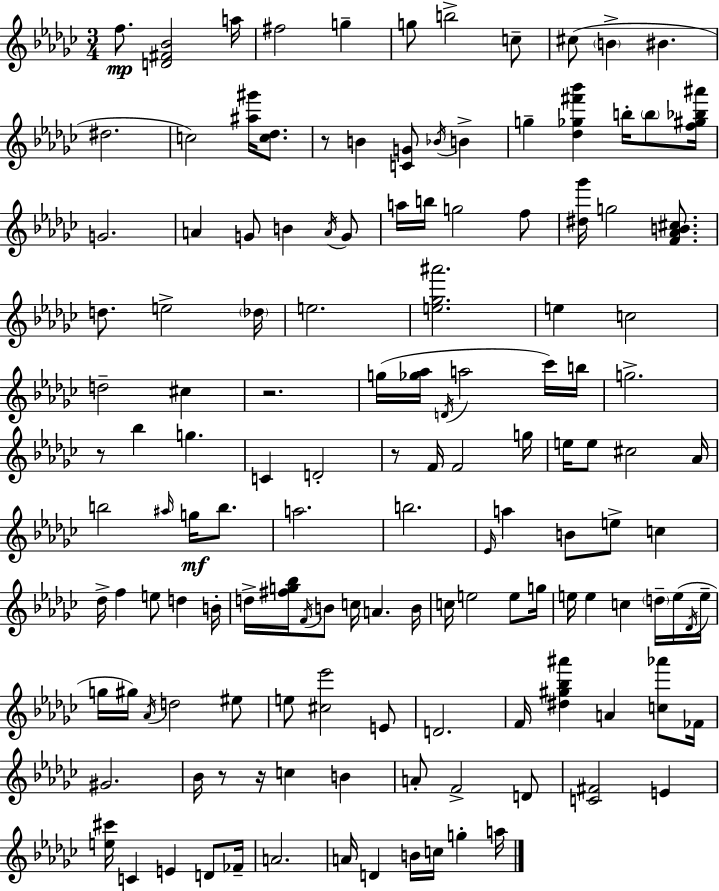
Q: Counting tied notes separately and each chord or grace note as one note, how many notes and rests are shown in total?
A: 139